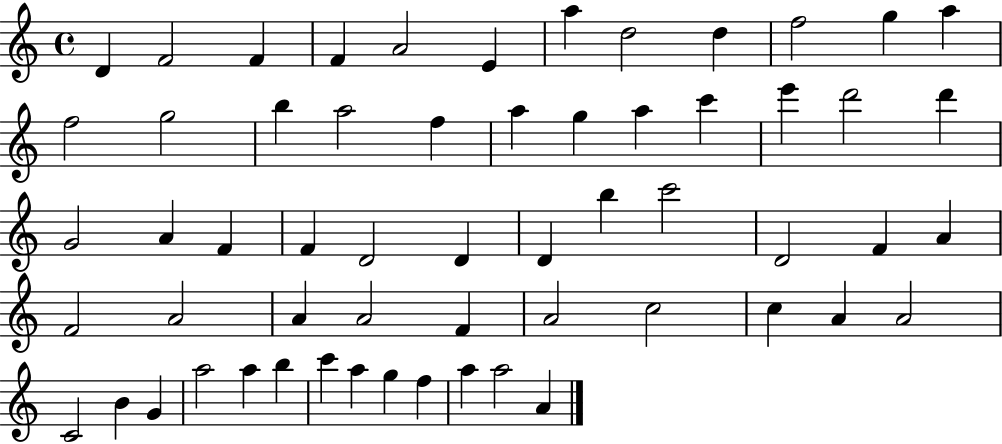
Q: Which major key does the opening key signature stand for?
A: C major